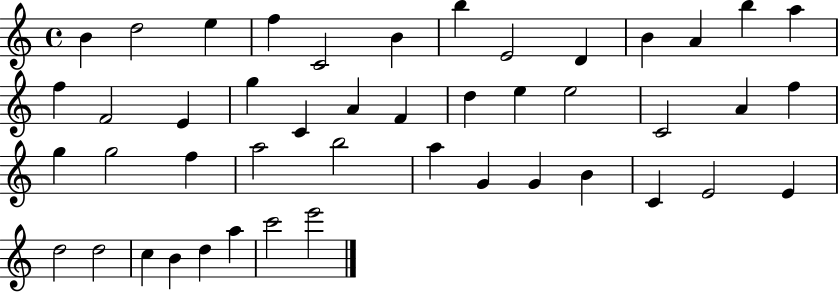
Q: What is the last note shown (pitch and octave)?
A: E6